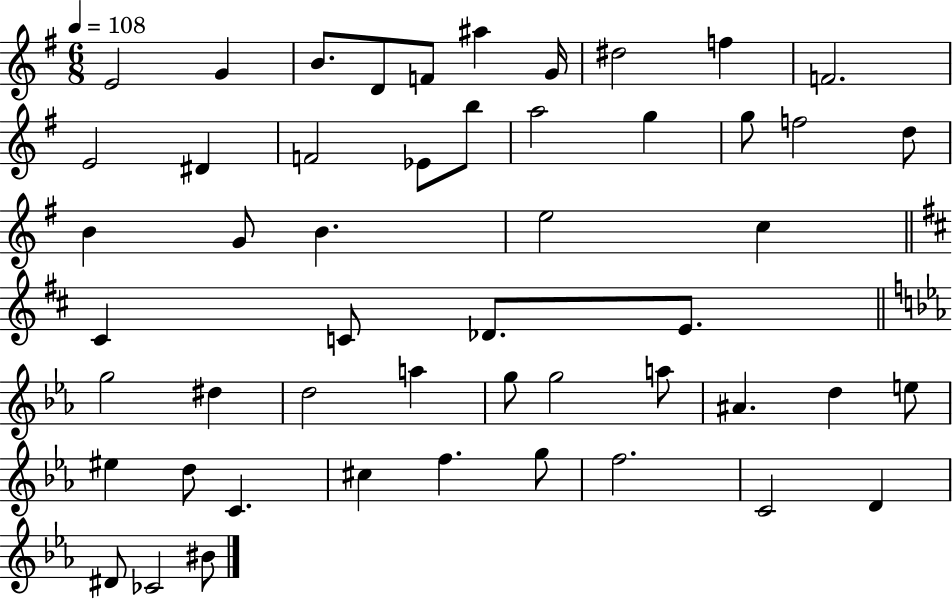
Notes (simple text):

E4/h G4/q B4/e. D4/e F4/e A#5/q G4/s D#5/h F5/q F4/h. E4/h D#4/q F4/h Eb4/e B5/e A5/h G5/q G5/e F5/h D5/e B4/q G4/e B4/q. E5/h C5/q C#4/q C4/e Db4/e. E4/e. G5/h D#5/q D5/h A5/q G5/e G5/h A5/e A#4/q. D5/q E5/e E#5/q D5/e C4/q. C#5/q F5/q. G5/e F5/h. C4/h D4/q D#4/e Cb4/h B#4/e